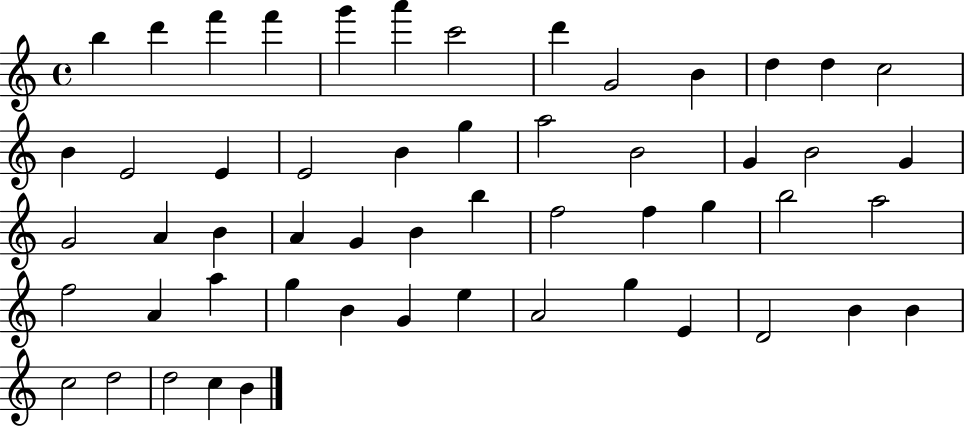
{
  \clef treble
  \time 4/4
  \defaultTimeSignature
  \key c \major
  b''4 d'''4 f'''4 f'''4 | g'''4 a'''4 c'''2 | d'''4 g'2 b'4 | d''4 d''4 c''2 | \break b'4 e'2 e'4 | e'2 b'4 g''4 | a''2 b'2 | g'4 b'2 g'4 | \break g'2 a'4 b'4 | a'4 g'4 b'4 b''4 | f''2 f''4 g''4 | b''2 a''2 | \break f''2 a'4 a''4 | g''4 b'4 g'4 e''4 | a'2 g''4 e'4 | d'2 b'4 b'4 | \break c''2 d''2 | d''2 c''4 b'4 | \bar "|."
}